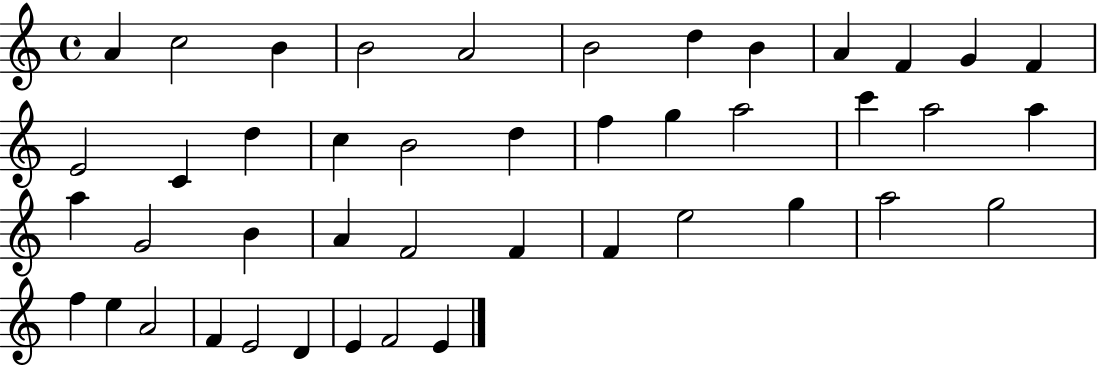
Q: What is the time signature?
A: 4/4